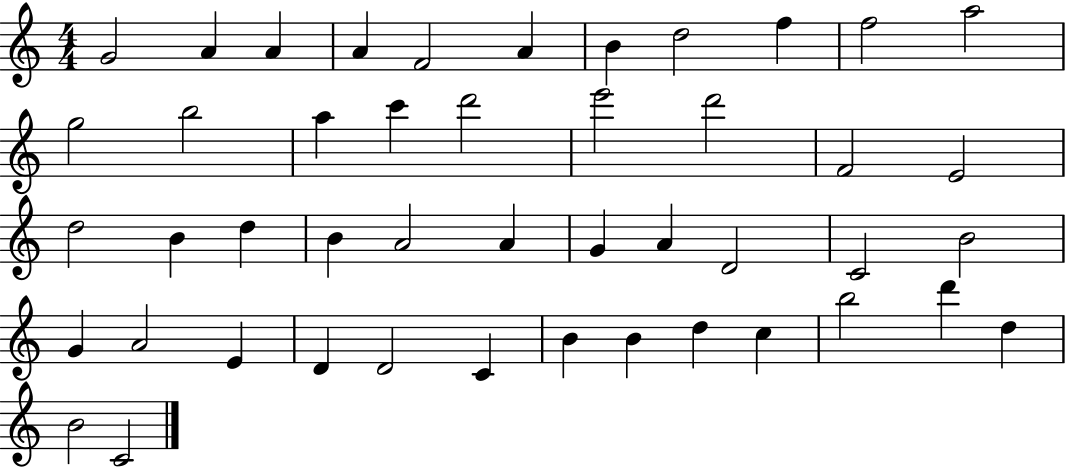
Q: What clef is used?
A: treble